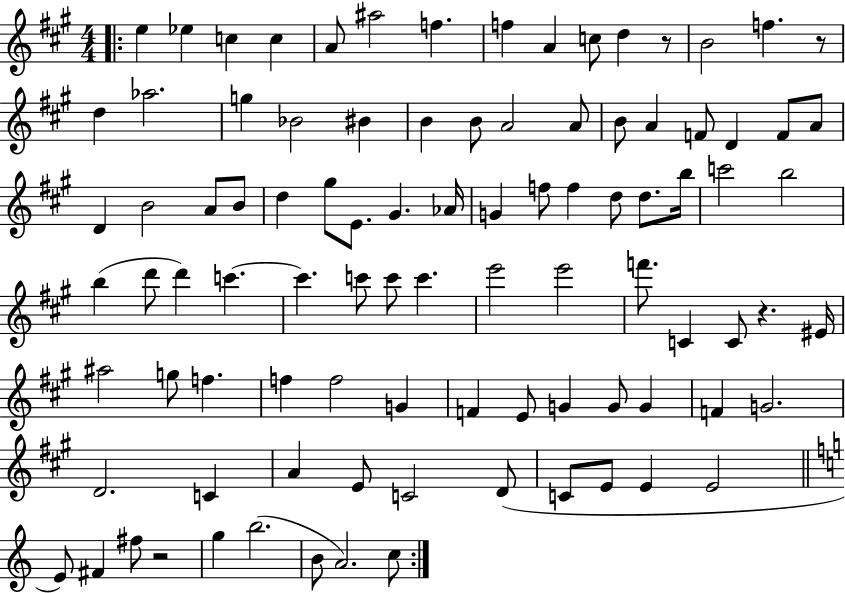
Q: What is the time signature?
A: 4/4